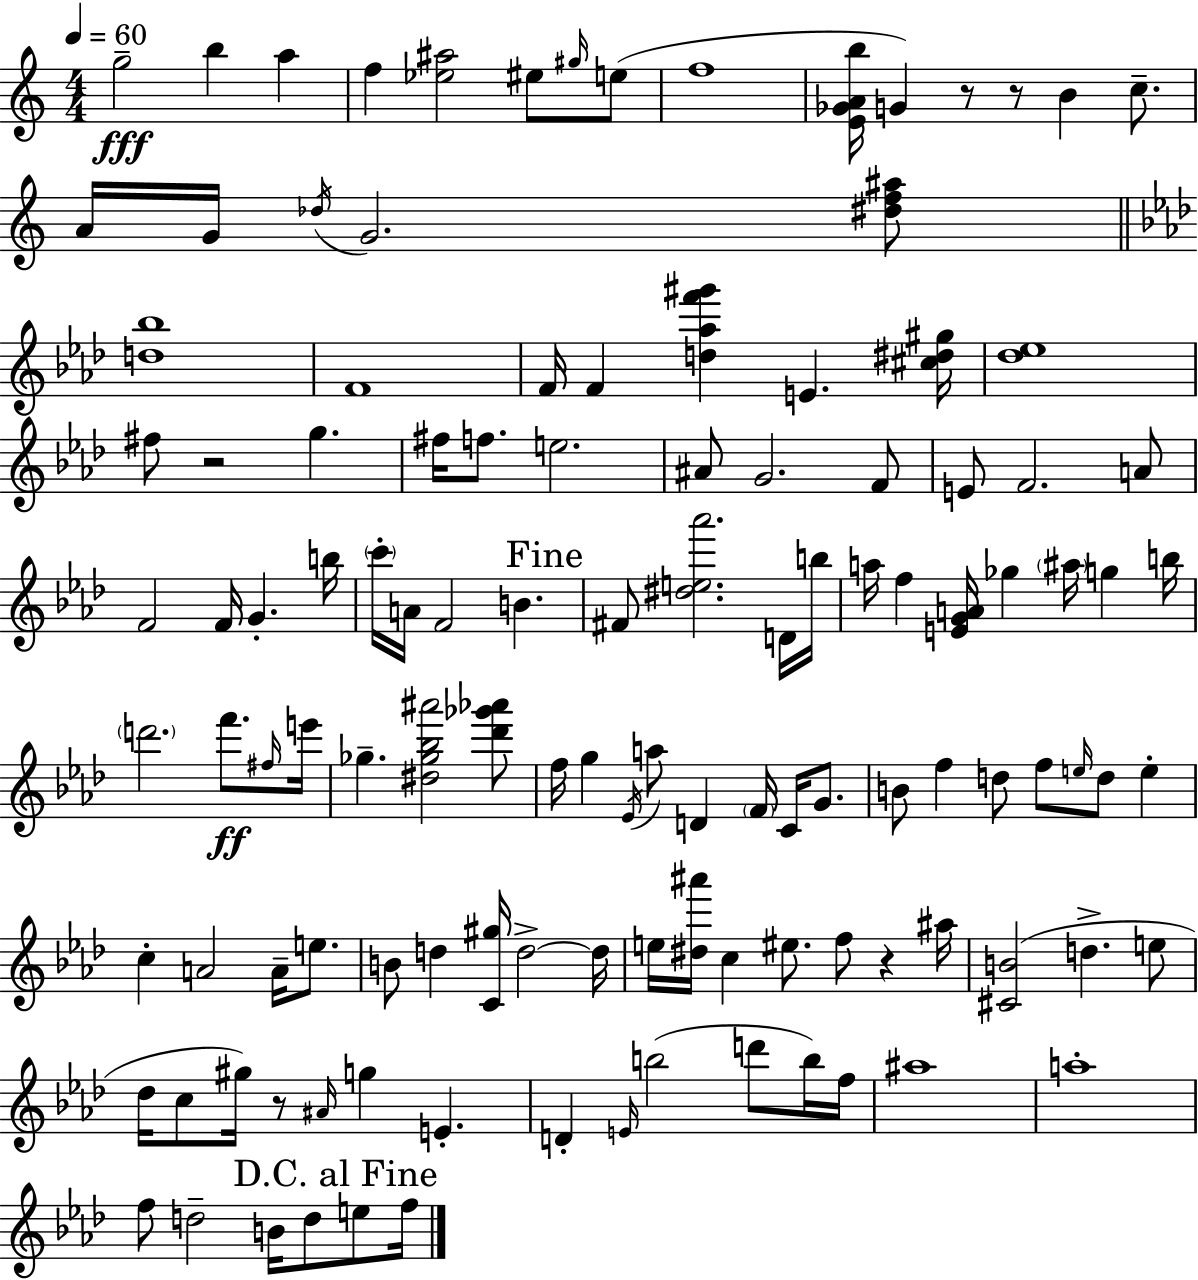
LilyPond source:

{
  \clef treble
  \numericTimeSignature
  \time 4/4
  \key c \major
  \tempo 4 = 60
  g''2--\fff b''4 a''4 | f''4 <ees'' ais''>2 eis''8 \grace { gis''16 }( e''8 | f''1 | <e' ges' a' b''>16 g'4) r8 r8 b'4 c''8.-- | \break a'16 g'16 \acciaccatura { des''16 } g'2. <dis'' f'' ais''>8 | \bar "||" \break \key f \minor <d'' bes''>1 | f'1 | f'16 f'4 <d'' aes'' f''' gis'''>4 e'4. <cis'' dis'' gis''>16 | <des'' ees''>1 | \break fis''8 r2 g''4. | fis''16 f''8. e''2. | ais'8 g'2. f'8 | e'8 f'2. a'8 | \break f'2 f'16 g'4.-. b''16 | \parenthesize c'''16-. a'16 f'2 b'4. | \once \override Score.RehearsalMark.break-visibility = #begin-of-line-invisible \once \override Score.RehearsalMark.self-alignment-X = #RIGHT \mark "Fine" fis'8 <dis'' e'' aes'''>2. d'16 b''16 | a''16 f''4 <e' g' a'>16 ges''4 \parenthesize ais''16 g''4 b''16 | \break \parenthesize d'''2. f'''8.\ff \grace { fis''16 } e'''16 | ges''4.-- <dis'' ges'' bes'' ais'''>2 <des''' ges''' aes'''>8 | f''16 g''4 \acciaccatura { ees'16 } a''8 d'4 \parenthesize f'16 c'16 g'8. | b'8 f''4 d''8 f''8 \grace { e''16 } d''8 e''4-. | \break c''4-. a'2 a'16-- e''8. | b'8 d''4 <c' gis''>16 d''2->~ d''16 | e''16 <dis'' ais'''>16 c''4 eis''8. f''8 r4 ais''16 | <cis' b'>2( d''4.-> e''8 | \break des''16 c''8 gis''16) r8 \grace { ais'16 } g''4 e'4.-. | d'4-. \grace { e'16 } b''2( d'''8 b''16) f''16 | ais''1 | a''1-. | \break f''8 d''2-- b'16 d''8 e''8 f''16 | \once \override Score.RehearsalMark.break-visibility = #begin-of-line-invisible \once \override Score.RehearsalMark.self-alignment-X = #RIGHT \mark "D.C. al Fine" \bar "|."
}